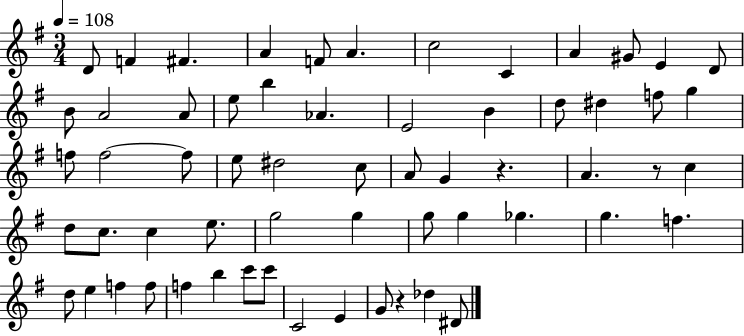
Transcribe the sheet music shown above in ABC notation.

X:1
T:
M:3/4
L:1/8
Q:1/4=108
K:G
D =F2 ^F3 | A2 =F A3 | c4 C2 | A2 ^G E2 D |
B A4 A | e b2 _A3 | E4 B2 | d ^d2 =f g2 |
=f =f4- =f | e ^d4 c | A G2 z3 | A3 z c2 |
d c3/2 c2 e3/2 | g4 g2 | g g2 _g3 | g3 =f3 |
d e2 =f2 =f | =f2 b2 c' c' | C4 E2 | G z2 _d2 ^D |]